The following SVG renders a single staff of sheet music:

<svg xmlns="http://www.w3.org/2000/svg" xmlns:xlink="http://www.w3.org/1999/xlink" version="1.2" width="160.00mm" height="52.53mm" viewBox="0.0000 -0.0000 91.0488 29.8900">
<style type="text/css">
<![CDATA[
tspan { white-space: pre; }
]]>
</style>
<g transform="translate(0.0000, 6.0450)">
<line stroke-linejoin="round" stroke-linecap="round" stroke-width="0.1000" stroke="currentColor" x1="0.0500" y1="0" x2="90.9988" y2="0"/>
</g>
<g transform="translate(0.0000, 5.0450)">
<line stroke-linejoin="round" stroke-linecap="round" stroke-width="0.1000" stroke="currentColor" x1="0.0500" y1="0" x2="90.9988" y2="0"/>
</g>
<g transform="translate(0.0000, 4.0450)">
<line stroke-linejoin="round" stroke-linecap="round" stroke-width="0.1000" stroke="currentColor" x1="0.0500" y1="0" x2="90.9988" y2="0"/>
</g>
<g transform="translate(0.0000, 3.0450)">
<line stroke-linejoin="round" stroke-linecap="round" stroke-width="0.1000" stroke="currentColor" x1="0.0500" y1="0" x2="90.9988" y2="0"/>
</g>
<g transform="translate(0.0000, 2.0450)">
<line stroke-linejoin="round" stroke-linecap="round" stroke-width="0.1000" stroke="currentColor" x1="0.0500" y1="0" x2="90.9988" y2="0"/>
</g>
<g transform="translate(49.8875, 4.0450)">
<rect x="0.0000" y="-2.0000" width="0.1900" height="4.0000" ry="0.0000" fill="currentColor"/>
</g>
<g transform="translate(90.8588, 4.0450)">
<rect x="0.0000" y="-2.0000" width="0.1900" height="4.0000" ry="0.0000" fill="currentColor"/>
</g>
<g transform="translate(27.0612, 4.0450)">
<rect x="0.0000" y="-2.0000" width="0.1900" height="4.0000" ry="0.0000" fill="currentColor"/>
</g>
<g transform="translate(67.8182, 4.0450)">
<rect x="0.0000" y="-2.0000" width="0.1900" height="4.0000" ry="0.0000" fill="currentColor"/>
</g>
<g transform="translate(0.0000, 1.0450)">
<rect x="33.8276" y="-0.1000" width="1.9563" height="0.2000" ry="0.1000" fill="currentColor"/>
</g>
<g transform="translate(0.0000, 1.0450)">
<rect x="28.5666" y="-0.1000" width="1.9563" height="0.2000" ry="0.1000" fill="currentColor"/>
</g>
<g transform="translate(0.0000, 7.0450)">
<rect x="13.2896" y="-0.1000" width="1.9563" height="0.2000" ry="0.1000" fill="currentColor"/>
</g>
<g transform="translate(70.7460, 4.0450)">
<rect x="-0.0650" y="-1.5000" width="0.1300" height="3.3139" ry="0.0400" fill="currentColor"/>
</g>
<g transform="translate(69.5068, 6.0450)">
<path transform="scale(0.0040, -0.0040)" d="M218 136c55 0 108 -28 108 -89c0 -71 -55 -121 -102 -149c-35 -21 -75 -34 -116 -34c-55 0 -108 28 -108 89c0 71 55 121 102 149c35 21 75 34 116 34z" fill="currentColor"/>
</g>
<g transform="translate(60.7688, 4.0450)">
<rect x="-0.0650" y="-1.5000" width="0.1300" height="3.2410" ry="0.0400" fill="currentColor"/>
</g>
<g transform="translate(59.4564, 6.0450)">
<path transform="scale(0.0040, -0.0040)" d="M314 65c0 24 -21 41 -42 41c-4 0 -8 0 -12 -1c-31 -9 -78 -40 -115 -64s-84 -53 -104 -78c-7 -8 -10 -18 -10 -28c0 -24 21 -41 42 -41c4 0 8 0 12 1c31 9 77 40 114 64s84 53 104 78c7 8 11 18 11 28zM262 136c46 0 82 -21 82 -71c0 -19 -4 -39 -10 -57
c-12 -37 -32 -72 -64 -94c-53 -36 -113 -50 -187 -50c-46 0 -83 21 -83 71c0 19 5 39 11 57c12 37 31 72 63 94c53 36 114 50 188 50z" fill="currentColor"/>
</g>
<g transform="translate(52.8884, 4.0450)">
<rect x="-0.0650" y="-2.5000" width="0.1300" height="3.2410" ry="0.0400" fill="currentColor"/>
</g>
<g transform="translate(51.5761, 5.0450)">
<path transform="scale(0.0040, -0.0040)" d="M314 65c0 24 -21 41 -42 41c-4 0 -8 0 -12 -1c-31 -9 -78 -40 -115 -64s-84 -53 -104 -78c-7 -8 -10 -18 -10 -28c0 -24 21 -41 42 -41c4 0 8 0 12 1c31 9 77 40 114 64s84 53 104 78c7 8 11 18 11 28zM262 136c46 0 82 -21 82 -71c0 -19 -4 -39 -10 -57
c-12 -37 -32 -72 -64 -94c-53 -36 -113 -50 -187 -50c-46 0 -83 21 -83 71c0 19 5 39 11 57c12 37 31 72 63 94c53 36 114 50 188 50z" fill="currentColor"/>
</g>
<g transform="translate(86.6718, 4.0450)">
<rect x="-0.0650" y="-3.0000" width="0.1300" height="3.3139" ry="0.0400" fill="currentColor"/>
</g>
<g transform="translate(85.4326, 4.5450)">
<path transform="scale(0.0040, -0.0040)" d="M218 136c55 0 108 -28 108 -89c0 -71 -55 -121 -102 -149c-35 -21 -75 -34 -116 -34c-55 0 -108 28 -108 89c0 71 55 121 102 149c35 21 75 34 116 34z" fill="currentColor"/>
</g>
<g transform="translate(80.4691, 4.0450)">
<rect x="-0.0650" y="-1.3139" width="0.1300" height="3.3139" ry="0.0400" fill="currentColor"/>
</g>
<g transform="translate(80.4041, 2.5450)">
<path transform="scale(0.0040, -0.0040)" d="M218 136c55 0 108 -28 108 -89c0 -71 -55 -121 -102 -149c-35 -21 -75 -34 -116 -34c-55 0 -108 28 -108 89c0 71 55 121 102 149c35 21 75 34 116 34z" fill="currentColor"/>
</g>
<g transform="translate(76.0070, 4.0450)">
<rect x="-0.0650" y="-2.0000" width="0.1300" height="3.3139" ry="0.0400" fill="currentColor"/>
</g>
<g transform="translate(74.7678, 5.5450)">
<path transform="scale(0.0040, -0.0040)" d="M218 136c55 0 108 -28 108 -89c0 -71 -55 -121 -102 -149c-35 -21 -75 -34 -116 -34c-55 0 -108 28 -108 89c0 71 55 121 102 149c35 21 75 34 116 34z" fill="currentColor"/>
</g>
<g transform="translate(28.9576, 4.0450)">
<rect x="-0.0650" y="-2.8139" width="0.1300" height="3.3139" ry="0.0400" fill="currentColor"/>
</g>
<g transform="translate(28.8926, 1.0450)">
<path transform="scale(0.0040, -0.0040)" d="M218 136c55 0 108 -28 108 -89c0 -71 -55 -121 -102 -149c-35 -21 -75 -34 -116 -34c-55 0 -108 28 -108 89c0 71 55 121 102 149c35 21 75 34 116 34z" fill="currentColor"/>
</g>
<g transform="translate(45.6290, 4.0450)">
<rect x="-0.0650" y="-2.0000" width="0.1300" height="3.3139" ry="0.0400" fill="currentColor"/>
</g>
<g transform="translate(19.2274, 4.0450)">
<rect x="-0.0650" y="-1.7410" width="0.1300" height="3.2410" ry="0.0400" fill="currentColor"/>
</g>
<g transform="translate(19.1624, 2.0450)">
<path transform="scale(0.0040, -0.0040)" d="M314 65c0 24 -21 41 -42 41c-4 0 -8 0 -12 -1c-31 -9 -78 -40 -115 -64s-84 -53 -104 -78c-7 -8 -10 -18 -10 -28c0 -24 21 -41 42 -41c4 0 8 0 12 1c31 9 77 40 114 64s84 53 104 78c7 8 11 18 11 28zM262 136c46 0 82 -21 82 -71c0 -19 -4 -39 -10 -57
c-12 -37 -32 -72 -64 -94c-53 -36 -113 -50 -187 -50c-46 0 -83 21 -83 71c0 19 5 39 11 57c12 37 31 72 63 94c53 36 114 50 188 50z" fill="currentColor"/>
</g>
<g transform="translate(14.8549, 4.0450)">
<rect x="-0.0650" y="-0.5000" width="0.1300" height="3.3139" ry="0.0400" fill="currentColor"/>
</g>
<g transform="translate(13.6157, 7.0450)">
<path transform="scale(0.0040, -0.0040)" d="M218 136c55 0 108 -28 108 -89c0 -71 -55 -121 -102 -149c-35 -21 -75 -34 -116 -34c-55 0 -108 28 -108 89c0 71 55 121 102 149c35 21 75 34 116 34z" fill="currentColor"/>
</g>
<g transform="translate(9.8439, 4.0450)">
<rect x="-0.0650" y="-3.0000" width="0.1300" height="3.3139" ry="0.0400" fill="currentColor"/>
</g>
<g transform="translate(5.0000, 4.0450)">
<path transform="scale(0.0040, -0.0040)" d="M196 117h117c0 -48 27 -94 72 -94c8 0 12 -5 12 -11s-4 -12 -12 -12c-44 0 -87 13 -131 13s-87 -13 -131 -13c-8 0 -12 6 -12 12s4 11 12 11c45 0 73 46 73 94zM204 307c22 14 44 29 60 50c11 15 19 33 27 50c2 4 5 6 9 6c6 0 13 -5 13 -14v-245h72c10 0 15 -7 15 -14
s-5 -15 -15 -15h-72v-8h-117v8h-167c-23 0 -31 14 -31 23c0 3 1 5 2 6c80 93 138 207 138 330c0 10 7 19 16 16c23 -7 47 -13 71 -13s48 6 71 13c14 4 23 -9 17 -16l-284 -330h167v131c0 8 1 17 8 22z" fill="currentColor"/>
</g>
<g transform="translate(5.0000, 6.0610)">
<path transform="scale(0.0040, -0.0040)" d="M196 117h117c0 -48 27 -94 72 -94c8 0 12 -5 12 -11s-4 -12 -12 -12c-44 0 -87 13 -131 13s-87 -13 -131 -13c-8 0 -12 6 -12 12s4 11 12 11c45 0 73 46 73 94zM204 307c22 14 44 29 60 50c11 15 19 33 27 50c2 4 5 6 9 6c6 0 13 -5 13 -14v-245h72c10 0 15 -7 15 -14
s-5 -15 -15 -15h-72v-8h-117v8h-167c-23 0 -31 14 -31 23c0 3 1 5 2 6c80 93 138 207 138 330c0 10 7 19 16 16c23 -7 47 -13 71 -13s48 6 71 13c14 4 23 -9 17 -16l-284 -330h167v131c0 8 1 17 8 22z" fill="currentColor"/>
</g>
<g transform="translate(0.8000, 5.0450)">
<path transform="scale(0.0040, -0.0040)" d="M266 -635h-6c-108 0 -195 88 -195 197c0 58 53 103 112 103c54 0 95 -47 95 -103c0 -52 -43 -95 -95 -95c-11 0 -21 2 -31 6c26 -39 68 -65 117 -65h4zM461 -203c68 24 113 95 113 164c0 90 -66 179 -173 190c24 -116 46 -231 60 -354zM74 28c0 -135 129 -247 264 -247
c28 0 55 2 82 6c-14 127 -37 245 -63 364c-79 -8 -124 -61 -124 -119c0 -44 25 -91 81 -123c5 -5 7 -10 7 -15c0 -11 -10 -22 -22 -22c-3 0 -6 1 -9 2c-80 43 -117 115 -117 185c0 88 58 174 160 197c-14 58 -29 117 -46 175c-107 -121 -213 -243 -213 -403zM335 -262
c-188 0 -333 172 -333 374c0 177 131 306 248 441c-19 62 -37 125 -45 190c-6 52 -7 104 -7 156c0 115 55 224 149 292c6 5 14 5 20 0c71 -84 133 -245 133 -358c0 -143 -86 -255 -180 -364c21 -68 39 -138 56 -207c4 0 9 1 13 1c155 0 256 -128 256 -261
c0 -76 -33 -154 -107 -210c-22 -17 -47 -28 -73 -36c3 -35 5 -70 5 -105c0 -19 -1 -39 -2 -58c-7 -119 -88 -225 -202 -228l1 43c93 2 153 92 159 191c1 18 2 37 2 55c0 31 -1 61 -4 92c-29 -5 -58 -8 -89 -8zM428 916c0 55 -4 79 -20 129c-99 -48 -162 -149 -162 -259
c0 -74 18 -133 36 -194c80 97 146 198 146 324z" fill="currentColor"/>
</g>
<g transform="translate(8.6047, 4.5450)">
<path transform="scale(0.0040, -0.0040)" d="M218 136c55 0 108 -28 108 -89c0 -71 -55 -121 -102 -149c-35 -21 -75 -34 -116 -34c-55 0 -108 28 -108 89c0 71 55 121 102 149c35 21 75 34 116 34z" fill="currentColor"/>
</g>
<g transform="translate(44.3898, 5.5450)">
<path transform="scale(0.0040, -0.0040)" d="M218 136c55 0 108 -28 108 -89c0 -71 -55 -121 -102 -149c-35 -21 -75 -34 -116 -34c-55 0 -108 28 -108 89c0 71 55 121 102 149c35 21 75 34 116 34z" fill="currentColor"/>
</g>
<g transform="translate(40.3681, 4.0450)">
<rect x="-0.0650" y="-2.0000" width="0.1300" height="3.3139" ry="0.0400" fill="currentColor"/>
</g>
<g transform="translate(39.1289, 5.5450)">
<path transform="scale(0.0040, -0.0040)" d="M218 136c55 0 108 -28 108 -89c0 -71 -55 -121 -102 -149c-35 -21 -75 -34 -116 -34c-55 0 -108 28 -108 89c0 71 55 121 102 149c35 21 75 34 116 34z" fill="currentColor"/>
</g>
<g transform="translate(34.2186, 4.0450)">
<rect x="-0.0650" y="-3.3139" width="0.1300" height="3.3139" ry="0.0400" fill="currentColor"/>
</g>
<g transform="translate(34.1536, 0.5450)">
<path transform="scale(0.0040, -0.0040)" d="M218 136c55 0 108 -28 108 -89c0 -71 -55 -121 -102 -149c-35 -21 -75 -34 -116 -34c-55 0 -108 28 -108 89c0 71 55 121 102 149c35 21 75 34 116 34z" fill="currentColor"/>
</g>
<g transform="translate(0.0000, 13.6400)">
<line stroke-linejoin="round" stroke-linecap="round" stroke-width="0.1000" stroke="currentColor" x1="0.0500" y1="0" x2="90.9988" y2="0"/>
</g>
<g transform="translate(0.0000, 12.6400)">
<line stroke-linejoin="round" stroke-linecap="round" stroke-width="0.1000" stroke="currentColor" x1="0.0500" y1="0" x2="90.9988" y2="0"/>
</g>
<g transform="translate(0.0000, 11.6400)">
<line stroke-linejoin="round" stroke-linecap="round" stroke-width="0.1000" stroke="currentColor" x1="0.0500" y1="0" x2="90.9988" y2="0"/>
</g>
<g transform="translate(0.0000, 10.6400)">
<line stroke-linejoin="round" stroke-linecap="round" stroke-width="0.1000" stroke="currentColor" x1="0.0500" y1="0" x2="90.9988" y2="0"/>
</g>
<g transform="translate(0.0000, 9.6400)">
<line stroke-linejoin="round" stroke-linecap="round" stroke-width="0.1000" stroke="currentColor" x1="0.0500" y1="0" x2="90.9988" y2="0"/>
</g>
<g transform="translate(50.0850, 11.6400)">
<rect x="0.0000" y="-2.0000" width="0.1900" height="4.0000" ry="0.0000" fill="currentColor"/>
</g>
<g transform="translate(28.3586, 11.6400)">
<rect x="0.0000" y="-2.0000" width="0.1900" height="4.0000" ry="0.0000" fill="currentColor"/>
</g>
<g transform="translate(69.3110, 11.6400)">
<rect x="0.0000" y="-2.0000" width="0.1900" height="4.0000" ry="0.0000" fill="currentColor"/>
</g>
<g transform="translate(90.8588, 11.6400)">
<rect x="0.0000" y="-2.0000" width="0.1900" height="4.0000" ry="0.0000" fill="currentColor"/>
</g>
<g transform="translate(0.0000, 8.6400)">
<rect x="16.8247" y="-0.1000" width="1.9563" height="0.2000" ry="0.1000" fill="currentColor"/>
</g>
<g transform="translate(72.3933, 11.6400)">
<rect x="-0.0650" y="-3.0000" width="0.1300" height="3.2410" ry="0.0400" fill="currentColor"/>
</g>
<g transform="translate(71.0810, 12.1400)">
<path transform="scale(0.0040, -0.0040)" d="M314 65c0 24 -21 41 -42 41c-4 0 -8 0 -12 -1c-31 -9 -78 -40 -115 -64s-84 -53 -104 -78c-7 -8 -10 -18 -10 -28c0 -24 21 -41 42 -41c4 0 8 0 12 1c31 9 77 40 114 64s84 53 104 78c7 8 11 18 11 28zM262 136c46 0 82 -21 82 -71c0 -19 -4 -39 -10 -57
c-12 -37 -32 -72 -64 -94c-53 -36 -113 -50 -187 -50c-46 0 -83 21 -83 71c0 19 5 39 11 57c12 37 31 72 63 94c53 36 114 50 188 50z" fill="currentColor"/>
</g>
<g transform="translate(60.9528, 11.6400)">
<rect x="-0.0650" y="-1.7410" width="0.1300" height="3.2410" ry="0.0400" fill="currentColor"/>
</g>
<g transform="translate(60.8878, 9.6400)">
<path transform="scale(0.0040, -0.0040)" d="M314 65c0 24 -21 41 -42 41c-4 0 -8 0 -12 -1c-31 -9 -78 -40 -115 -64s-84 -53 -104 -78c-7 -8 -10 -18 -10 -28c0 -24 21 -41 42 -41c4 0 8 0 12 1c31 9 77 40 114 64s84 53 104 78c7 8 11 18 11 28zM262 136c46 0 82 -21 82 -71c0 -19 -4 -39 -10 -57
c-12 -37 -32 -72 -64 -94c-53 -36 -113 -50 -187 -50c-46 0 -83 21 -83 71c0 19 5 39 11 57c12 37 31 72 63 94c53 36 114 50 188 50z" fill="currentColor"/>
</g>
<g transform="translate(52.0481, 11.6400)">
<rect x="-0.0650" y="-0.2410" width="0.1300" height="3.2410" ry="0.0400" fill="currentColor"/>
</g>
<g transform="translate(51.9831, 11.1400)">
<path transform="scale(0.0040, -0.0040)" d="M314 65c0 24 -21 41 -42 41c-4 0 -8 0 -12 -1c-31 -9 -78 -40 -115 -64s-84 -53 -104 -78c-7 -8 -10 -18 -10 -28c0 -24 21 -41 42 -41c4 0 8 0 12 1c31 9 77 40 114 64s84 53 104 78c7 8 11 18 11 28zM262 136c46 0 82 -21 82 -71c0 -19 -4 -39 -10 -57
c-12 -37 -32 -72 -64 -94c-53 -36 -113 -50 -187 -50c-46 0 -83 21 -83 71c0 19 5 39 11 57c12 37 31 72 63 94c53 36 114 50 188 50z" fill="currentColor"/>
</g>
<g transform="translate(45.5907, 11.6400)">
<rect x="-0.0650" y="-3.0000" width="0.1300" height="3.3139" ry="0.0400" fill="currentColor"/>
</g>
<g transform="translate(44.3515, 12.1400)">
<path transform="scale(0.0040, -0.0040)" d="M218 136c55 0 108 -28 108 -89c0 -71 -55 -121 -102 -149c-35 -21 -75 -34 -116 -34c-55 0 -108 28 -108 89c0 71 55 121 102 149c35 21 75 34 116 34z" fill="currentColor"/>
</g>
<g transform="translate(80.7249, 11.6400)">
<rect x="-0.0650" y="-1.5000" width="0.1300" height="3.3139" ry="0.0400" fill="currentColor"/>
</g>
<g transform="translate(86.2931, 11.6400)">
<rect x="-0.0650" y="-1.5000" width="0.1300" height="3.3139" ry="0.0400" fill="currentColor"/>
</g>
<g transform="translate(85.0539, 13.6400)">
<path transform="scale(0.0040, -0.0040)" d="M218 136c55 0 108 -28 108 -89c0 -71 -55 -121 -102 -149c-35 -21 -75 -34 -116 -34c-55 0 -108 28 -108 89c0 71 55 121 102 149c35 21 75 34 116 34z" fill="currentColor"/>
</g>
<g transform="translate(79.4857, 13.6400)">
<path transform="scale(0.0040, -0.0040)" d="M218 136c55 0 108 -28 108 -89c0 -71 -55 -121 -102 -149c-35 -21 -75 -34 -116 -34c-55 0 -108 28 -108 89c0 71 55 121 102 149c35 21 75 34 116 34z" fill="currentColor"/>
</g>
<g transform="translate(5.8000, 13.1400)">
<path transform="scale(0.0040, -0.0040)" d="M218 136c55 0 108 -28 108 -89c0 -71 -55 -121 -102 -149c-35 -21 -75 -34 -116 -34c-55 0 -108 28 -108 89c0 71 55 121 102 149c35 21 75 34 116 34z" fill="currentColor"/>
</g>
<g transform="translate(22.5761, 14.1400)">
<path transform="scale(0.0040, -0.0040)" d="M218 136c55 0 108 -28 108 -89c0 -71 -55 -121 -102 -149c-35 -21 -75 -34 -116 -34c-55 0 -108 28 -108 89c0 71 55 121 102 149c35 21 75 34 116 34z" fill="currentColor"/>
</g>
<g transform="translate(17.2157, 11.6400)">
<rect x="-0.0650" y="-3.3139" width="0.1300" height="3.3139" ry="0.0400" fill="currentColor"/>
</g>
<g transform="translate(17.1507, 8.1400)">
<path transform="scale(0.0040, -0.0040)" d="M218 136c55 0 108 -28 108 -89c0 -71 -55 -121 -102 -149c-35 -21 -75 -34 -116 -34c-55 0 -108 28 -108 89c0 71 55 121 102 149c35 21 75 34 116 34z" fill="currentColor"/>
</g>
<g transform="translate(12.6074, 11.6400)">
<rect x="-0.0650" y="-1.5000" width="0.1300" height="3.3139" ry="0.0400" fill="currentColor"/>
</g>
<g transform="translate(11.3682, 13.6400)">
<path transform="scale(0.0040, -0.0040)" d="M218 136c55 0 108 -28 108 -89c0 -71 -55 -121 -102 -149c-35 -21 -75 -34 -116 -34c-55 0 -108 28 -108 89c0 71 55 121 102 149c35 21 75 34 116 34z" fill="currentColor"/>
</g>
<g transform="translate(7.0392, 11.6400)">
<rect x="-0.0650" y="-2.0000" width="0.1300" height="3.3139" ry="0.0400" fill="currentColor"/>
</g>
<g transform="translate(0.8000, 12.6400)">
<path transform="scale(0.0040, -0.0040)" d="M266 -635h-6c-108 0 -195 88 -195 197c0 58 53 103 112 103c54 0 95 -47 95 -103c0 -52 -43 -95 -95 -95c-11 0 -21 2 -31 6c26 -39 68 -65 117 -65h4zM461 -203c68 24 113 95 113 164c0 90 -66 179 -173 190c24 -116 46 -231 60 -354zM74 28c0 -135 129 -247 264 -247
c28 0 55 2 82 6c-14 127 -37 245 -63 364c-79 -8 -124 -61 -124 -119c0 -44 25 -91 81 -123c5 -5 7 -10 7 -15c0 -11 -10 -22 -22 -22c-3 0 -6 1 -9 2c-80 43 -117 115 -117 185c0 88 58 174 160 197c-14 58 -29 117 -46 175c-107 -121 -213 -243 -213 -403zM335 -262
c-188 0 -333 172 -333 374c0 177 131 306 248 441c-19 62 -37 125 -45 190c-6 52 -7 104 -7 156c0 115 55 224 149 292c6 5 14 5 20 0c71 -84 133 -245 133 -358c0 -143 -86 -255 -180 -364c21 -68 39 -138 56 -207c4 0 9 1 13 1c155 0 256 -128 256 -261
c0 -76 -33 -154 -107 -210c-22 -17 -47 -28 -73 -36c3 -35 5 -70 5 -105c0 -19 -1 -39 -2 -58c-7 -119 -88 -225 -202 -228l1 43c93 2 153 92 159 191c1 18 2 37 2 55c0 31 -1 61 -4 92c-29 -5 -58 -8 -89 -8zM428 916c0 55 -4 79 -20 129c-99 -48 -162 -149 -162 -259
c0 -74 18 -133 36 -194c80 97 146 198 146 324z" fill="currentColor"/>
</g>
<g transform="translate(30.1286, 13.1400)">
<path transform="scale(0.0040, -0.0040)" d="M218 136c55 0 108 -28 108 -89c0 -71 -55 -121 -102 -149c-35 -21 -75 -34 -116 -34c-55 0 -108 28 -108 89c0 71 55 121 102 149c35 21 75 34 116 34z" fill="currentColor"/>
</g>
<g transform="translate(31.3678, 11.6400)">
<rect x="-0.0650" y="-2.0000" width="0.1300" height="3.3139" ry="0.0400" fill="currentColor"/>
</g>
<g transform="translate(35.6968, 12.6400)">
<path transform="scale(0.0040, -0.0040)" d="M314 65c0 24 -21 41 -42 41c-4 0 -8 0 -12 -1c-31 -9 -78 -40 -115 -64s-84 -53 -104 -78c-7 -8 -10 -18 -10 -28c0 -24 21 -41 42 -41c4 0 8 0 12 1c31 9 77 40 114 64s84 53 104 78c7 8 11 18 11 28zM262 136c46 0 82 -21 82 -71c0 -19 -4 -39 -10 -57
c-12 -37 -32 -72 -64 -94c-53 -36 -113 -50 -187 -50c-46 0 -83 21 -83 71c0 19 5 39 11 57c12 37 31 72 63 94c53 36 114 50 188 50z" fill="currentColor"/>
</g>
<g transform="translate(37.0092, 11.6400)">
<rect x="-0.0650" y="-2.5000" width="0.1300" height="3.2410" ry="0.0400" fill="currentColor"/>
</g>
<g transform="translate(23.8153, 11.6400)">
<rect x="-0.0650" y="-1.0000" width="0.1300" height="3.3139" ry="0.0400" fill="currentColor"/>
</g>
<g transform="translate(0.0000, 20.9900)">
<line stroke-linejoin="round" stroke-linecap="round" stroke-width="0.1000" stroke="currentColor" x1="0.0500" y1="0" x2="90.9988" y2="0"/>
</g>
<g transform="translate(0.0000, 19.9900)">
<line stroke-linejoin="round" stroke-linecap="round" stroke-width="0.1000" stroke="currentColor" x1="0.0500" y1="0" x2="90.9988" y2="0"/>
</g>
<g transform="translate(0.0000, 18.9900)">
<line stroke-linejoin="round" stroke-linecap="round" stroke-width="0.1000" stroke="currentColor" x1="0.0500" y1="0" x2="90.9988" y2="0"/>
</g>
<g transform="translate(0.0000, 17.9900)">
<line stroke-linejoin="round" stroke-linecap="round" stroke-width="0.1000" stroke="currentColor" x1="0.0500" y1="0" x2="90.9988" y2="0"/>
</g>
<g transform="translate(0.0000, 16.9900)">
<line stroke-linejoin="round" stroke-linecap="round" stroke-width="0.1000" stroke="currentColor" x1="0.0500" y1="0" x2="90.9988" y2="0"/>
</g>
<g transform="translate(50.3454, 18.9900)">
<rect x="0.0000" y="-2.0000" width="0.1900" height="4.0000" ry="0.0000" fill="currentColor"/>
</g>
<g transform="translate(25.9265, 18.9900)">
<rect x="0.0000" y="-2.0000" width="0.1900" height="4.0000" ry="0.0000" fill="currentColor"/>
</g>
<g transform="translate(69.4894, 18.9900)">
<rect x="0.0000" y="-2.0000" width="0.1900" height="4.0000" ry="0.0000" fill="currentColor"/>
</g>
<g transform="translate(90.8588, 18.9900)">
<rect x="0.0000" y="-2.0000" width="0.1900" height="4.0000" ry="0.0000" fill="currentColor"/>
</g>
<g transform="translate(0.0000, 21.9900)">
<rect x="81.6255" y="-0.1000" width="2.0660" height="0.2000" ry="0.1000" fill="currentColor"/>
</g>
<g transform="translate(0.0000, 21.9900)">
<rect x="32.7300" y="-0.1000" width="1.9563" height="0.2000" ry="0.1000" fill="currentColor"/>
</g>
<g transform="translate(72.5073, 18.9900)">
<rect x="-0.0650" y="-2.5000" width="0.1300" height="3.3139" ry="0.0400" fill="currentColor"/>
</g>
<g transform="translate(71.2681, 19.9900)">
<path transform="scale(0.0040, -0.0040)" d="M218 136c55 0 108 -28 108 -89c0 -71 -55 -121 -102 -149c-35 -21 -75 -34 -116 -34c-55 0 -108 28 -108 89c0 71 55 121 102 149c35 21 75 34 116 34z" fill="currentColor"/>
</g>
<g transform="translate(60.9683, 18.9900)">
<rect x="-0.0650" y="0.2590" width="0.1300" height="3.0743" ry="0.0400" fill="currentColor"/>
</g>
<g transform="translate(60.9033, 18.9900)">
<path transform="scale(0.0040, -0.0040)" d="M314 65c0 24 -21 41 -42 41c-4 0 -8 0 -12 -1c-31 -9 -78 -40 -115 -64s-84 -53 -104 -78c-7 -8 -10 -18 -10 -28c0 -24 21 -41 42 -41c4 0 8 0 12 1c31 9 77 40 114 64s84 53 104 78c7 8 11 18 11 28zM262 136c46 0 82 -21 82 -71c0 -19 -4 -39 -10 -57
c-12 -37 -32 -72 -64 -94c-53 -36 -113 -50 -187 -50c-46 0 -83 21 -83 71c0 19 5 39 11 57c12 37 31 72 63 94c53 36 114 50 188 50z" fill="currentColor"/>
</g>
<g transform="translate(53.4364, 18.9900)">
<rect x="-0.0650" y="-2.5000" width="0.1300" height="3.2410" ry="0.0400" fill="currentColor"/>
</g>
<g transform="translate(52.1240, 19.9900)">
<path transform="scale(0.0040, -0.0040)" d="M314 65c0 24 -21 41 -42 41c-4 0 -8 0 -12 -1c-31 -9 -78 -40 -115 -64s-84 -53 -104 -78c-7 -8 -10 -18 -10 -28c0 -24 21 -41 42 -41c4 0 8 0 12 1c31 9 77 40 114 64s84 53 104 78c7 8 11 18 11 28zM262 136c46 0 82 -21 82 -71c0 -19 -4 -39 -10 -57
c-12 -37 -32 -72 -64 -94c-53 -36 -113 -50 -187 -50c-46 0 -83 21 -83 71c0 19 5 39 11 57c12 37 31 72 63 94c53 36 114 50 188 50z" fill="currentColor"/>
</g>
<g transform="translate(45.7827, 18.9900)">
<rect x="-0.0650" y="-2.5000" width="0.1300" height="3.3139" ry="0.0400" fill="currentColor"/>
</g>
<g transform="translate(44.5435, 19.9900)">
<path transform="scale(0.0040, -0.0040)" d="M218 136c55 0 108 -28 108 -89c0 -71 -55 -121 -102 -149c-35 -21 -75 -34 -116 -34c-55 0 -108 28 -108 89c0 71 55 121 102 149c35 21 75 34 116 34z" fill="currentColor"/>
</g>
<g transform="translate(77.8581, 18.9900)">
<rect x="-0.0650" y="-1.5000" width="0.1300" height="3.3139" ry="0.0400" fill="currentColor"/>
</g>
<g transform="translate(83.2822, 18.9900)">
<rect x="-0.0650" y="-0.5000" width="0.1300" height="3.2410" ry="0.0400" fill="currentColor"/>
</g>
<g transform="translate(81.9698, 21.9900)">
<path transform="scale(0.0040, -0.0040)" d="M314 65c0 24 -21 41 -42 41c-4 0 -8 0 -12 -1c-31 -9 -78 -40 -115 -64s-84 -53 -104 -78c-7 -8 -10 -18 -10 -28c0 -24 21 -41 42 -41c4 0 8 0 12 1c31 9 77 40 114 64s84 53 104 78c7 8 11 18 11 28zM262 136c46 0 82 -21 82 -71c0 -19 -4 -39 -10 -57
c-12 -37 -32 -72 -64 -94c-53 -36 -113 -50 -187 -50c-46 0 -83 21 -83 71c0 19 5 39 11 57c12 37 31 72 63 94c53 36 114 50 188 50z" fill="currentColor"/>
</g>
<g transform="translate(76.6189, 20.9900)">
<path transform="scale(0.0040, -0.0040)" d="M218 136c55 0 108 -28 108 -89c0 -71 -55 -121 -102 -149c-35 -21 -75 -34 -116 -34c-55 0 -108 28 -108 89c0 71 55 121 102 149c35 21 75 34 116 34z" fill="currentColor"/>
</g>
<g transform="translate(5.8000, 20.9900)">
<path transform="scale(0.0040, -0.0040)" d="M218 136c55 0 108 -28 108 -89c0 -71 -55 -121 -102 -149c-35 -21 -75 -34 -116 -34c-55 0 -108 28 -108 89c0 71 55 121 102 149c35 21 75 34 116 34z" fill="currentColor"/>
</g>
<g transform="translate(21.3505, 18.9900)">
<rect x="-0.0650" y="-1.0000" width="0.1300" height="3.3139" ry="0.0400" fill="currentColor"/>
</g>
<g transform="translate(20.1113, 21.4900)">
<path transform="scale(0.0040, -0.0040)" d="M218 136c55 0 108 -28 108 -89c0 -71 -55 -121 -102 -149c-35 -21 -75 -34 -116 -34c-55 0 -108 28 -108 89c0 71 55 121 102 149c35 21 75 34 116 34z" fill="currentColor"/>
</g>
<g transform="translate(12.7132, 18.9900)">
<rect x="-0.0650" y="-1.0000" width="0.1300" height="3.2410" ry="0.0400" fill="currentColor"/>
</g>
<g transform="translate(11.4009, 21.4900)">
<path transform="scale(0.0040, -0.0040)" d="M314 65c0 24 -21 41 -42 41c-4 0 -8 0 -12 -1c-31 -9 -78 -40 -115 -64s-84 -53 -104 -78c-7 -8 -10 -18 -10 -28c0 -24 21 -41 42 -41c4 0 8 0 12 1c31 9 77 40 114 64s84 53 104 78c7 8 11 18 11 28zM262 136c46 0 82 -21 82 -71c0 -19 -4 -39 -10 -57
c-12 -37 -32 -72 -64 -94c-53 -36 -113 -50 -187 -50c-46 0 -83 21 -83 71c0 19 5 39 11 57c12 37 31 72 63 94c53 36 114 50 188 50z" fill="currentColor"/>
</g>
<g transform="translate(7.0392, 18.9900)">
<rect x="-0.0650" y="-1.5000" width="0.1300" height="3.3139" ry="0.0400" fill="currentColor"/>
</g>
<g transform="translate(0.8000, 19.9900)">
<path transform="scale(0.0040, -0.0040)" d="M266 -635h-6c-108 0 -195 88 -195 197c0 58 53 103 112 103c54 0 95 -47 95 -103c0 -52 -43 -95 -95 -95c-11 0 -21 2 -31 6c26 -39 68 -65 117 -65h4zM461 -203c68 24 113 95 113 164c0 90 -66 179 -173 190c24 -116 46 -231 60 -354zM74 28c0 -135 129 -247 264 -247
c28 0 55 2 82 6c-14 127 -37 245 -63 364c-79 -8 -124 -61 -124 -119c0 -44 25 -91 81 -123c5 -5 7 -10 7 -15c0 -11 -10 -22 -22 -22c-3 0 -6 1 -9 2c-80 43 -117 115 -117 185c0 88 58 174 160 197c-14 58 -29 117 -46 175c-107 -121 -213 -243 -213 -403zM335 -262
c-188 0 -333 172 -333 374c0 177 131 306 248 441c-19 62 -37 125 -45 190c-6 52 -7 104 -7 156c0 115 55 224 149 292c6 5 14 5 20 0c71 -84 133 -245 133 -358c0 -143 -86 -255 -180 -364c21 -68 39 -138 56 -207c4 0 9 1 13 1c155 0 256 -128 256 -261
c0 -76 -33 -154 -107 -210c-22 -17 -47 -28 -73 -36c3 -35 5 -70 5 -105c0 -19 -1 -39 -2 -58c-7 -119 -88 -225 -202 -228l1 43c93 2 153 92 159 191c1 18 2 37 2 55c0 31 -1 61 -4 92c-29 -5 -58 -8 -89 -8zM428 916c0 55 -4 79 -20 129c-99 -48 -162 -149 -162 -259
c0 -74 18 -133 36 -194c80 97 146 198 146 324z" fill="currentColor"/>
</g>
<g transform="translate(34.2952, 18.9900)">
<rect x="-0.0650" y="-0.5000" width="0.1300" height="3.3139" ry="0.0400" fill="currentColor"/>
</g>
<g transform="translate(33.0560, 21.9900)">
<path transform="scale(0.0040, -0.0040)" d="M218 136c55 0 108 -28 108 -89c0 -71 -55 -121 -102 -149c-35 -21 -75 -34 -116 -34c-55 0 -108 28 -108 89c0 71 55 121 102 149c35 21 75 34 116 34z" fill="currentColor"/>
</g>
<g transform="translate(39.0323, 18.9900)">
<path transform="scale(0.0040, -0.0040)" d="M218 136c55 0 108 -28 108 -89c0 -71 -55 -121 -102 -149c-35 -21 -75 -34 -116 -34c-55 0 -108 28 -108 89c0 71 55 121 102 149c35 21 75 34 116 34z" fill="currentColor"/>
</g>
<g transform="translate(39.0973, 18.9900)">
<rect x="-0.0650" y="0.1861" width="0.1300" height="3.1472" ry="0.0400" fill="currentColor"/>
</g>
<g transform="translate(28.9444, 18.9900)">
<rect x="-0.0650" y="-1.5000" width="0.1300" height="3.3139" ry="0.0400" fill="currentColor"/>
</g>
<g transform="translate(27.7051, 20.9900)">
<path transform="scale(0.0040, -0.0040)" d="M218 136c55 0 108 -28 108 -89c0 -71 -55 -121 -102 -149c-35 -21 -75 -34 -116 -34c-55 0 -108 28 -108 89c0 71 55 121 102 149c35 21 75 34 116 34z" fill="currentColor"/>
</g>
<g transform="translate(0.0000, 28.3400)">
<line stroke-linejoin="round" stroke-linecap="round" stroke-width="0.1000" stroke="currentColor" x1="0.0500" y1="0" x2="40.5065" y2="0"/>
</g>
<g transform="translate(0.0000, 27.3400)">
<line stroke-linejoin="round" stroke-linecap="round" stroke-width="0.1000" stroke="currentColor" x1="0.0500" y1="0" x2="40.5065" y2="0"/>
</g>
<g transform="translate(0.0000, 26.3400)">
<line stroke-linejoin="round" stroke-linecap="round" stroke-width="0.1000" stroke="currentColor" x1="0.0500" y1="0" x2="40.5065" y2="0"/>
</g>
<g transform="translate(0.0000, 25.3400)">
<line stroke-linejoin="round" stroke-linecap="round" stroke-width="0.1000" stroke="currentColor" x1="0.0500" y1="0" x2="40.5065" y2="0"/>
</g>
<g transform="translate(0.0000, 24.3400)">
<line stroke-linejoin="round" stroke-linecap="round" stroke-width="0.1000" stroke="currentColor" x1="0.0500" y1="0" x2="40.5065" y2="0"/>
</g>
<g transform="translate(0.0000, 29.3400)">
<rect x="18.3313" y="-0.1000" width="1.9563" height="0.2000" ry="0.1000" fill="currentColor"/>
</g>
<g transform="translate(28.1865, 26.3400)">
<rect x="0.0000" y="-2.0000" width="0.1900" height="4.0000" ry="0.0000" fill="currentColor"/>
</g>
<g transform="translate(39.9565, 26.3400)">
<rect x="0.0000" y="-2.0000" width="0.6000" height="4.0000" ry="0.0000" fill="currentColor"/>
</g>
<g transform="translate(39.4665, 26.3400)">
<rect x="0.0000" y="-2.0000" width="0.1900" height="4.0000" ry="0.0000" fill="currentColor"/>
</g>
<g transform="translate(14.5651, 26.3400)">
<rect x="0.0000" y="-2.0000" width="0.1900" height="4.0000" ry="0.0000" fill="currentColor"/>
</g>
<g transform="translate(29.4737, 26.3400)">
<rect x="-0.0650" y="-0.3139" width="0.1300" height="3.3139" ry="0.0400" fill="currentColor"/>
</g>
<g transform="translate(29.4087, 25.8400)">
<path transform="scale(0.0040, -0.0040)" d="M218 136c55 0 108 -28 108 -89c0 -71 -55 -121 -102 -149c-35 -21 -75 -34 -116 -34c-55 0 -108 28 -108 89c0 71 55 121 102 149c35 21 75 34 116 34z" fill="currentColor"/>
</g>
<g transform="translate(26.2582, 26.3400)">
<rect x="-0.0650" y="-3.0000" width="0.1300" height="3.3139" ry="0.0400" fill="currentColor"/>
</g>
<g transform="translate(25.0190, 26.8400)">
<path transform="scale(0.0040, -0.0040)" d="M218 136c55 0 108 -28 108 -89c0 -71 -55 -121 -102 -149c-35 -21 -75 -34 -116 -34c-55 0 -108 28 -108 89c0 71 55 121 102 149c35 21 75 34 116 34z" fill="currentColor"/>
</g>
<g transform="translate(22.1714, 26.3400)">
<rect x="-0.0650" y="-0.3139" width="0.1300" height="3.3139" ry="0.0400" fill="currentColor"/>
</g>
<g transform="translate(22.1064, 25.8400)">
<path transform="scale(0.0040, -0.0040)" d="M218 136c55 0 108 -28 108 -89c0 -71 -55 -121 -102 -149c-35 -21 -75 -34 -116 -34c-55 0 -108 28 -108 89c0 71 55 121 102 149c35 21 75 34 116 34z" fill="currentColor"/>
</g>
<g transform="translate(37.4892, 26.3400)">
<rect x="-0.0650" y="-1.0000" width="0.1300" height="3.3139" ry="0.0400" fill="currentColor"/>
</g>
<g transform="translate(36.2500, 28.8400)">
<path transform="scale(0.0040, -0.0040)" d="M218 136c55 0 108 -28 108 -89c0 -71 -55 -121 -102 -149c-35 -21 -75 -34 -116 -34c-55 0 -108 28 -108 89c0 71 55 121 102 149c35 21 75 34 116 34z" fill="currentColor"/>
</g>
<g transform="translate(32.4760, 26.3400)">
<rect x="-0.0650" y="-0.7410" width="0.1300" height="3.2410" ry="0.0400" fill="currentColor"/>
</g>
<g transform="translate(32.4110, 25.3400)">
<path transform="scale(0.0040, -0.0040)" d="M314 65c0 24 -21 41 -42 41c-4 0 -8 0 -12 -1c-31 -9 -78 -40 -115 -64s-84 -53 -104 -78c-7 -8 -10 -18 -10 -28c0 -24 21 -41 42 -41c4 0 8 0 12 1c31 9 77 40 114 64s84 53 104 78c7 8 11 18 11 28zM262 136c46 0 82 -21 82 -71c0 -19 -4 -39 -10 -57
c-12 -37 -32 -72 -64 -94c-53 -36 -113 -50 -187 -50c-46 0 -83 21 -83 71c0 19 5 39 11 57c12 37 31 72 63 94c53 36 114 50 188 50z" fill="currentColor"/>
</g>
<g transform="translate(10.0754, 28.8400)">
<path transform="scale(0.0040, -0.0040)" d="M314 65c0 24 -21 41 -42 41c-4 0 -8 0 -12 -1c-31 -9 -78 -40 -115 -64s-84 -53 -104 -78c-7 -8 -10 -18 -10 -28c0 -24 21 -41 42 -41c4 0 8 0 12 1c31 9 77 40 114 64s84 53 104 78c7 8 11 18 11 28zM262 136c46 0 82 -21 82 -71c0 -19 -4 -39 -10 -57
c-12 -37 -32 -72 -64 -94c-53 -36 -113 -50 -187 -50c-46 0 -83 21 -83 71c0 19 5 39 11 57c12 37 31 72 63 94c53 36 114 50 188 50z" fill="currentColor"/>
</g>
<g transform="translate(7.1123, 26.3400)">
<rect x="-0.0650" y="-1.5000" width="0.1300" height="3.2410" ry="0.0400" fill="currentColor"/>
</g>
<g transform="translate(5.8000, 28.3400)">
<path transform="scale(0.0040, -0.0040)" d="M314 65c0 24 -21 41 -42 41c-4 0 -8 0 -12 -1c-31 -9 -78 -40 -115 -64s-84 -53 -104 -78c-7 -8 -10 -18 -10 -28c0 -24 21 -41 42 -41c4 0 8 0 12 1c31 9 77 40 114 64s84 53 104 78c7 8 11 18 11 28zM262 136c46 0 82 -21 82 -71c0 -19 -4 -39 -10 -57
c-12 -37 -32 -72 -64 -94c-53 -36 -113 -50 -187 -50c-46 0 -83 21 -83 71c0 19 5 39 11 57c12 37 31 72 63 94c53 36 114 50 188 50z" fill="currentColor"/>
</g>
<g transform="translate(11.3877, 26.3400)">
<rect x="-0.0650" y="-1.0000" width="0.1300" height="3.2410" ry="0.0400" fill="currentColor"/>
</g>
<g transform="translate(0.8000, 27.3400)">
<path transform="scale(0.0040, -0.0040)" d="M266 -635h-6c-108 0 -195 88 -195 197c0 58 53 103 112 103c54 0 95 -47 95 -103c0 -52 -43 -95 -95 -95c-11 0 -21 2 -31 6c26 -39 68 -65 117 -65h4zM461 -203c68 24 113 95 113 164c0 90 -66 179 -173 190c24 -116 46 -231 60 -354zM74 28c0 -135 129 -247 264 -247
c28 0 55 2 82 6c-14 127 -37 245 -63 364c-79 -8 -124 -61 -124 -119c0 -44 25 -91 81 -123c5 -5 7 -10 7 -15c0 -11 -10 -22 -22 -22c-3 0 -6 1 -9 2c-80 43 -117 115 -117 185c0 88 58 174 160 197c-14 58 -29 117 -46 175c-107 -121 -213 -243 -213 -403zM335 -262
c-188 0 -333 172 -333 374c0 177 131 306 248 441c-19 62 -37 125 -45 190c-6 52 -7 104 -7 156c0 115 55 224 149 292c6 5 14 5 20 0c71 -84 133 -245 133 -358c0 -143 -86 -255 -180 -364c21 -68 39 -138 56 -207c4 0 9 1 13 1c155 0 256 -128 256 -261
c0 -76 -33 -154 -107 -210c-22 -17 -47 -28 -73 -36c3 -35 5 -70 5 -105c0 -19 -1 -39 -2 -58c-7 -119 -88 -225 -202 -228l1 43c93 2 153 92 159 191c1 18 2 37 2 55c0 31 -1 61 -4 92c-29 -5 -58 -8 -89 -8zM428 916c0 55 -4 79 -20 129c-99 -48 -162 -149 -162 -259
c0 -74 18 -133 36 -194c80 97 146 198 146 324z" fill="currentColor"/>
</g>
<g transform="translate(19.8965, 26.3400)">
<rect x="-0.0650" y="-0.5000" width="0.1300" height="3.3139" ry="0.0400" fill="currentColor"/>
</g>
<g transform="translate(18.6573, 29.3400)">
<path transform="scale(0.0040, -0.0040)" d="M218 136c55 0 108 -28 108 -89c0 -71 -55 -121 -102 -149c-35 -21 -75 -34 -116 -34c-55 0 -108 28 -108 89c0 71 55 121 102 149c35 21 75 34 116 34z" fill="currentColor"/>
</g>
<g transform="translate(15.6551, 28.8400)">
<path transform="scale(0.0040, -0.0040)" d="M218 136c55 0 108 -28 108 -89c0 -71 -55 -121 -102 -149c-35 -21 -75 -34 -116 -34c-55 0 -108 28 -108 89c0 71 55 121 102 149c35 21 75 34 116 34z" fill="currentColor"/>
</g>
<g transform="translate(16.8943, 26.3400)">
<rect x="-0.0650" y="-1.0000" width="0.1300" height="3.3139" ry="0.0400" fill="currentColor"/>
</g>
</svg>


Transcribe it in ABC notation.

X:1
T:
M:4/4
L:1/8
K:C
A2 C2 f4 | a2 b2 F2 F2 | G4 E4 | E2 F2 e2 A2 |
F2 E2 b2 D2 | F2 G4 A2 | c4 f4 | A4 E2 E2 |
E2 D4 D2 | E2 C2 B2 G2 | G4 B4 | G2 E2 C4 |
E4 D4 | D2 C2 c2 A2 | c2 d4 D2 |]